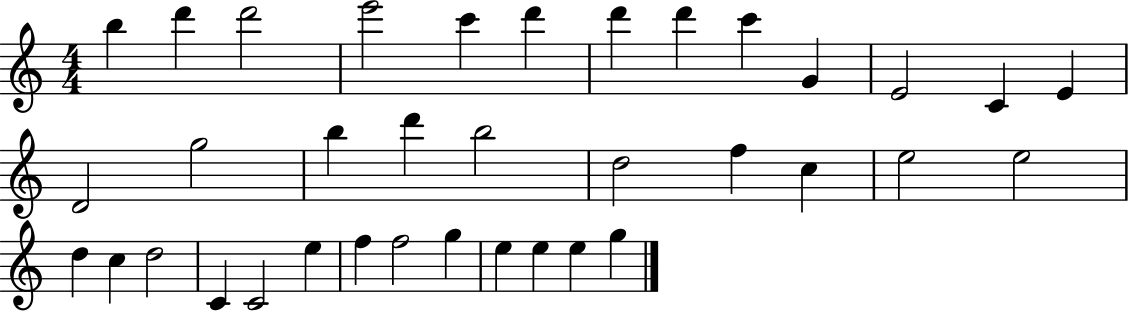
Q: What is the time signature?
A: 4/4